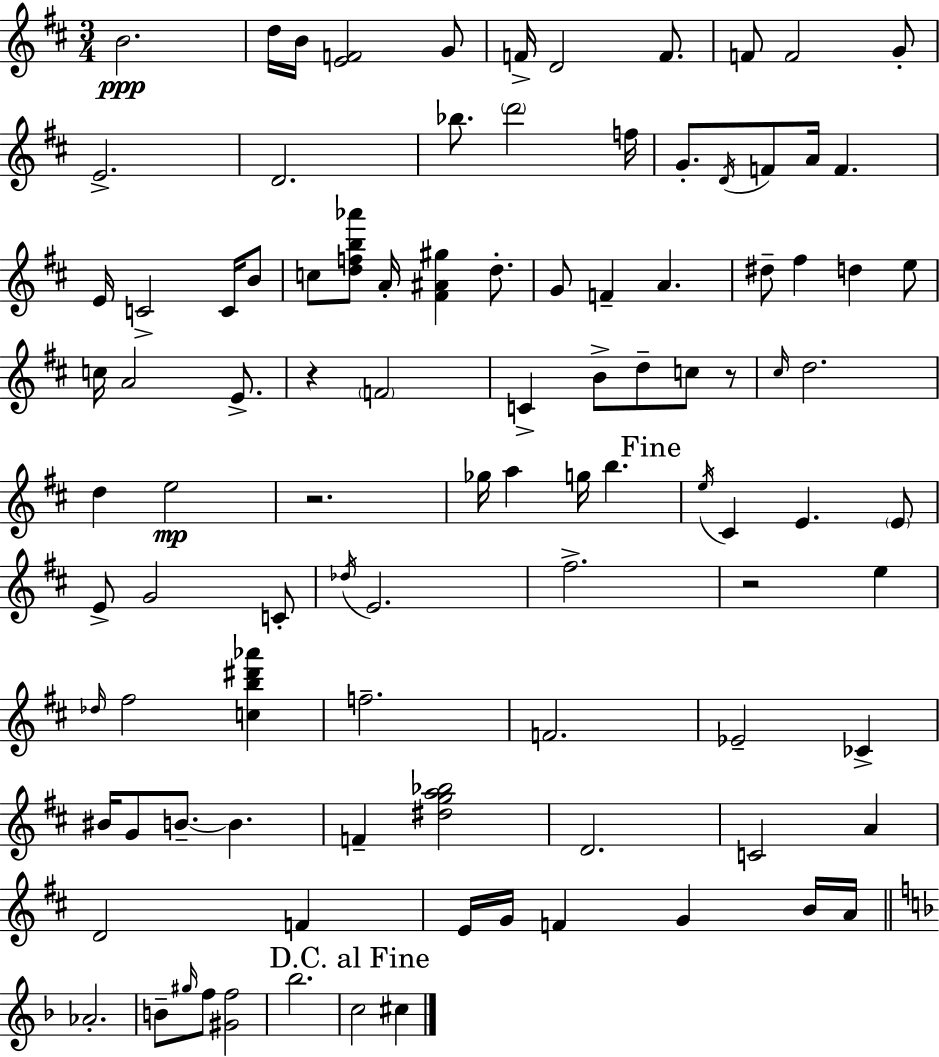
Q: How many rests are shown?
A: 4